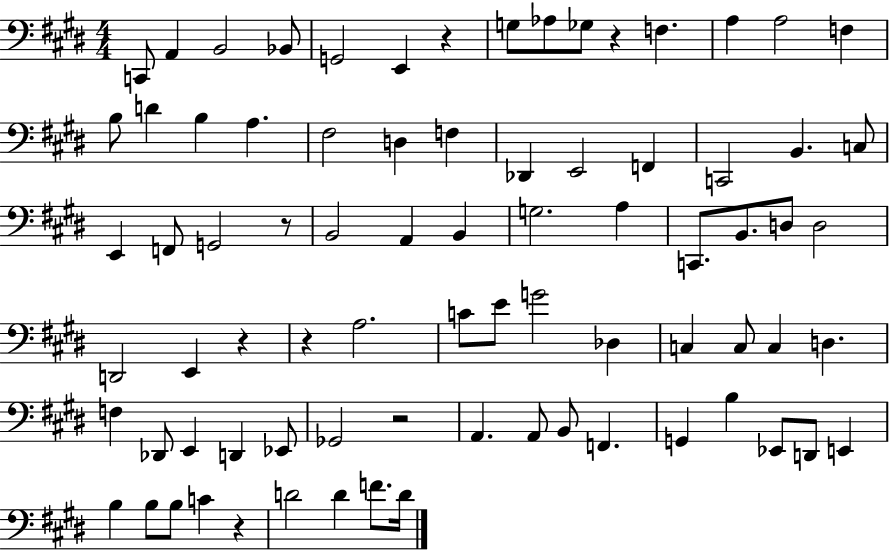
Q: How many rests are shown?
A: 7